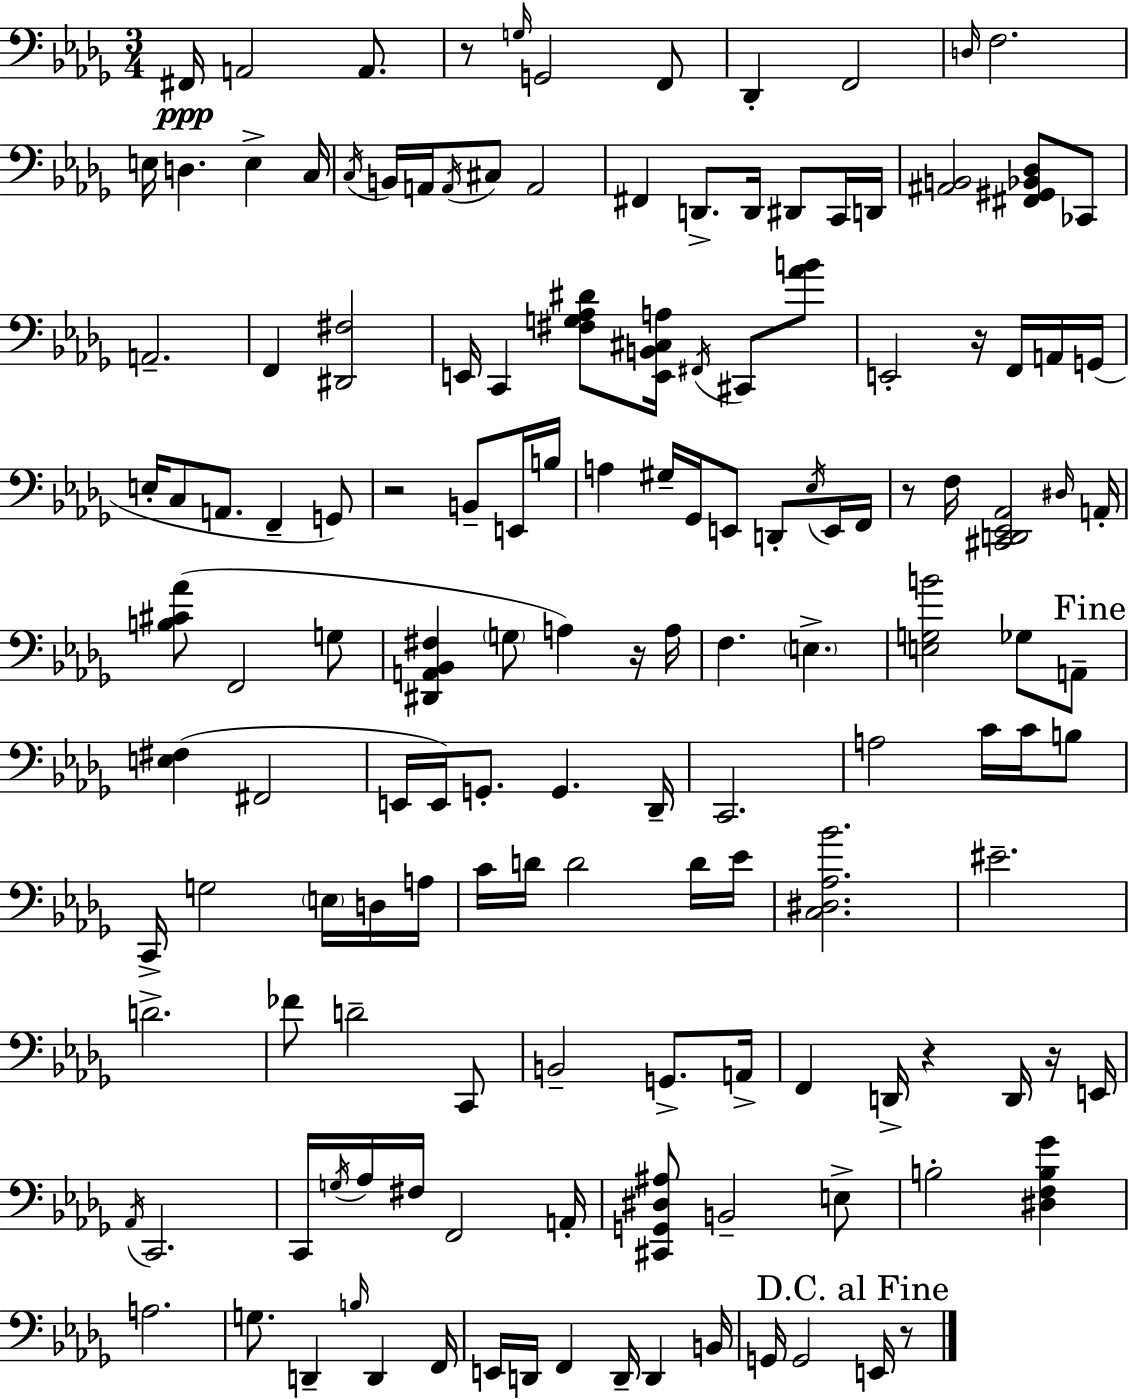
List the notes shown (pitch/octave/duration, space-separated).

F#2/s A2/h A2/e. R/e {G3/s} G2/h F2/e Db2/q F2/h {D3/s} F3/h. E3/s D3/q. E3/q C3/s {C3/s} B2/s A2/s {A2/s} C#3/e A2/h F#2/q D2/e. D2/s D#2/e C2/s D2/s [A#2,B2]/h [F#2,G#2,Bb2,Db3]/e Cb2/e A2/h. F2/q [D#2,F#3]/h E2/s C2/q [F#3,G3,Ab3,D#4]/e [E2,B2,C#3,A3]/s {F#2/s} C#2/e [Ab4,B4]/e E2/h R/s F2/s A2/s G2/s E3/s C3/e A2/e. F2/q G2/e R/h B2/e E2/s B3/s A3/q G#3/s Gb2/s E2/e D2/e {Eb3/s} E2/s F2/s R/e F3/s [C#2,D2,Eb2,Ab2]/h {D#3/s} A2/s [B3,C#4,Ab4]/e F2/h G3/e [D#2,A2,Bb2,F#3]/q G3/e A3/q R/s A3/s F3/q. E3/q. [E3,G3,B4]/h Gb3/e A2/e [E3,F#3]/q F#2/h E2/s E2/s G2/e. G2/q. Db2/s C2/h. A3/h C4/s C4/s B3/e C2/s G3/h E3/s D3/s A3/s C4/s D4/s D4/h D4/s Eb4/s [C3,D#3,Ab3,Bb4]/h. E#4/h. D4/h. Fb4/e D4/h C2/e B2/h G2/e. A2/s F2/q D2/s R/q D2/s R/s E2/s {Ab2/s} C2/h. C2/s {G3/s} Ab3/s F#3/s F2/h A2/s [C#2,G2,D#3,A#3]/e B2/h E3/e B3/h [D#3,F3,B3,Gb4]/q A3/h. G3/e. D2/q {B3/s} D2/q F2/s E2/s D2/s F2/q D2/s D2/q B2/s G2/s G2/h E2/s R/e